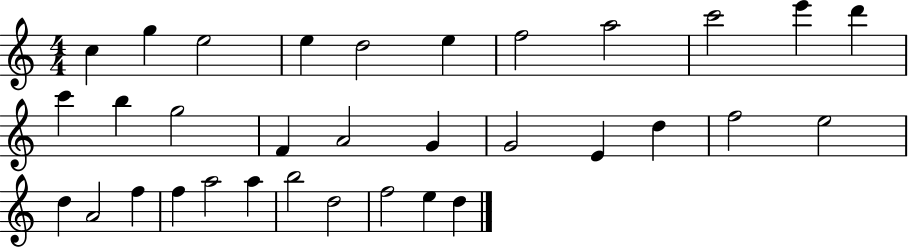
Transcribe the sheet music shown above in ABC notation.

X:1
T:
M:4/4
L:1/8
K:C
c2 g2 e4 | e2 d4 e2 | f4 a4 | c'4 e'2 d'2 |
c'2 b2 g4 | F2 A4 G2 | G4 E2 d2 | f4 e4 |
d2 A4 f2 | f2 a4 a2 | b4 d4 | f4 e2 d2 |]